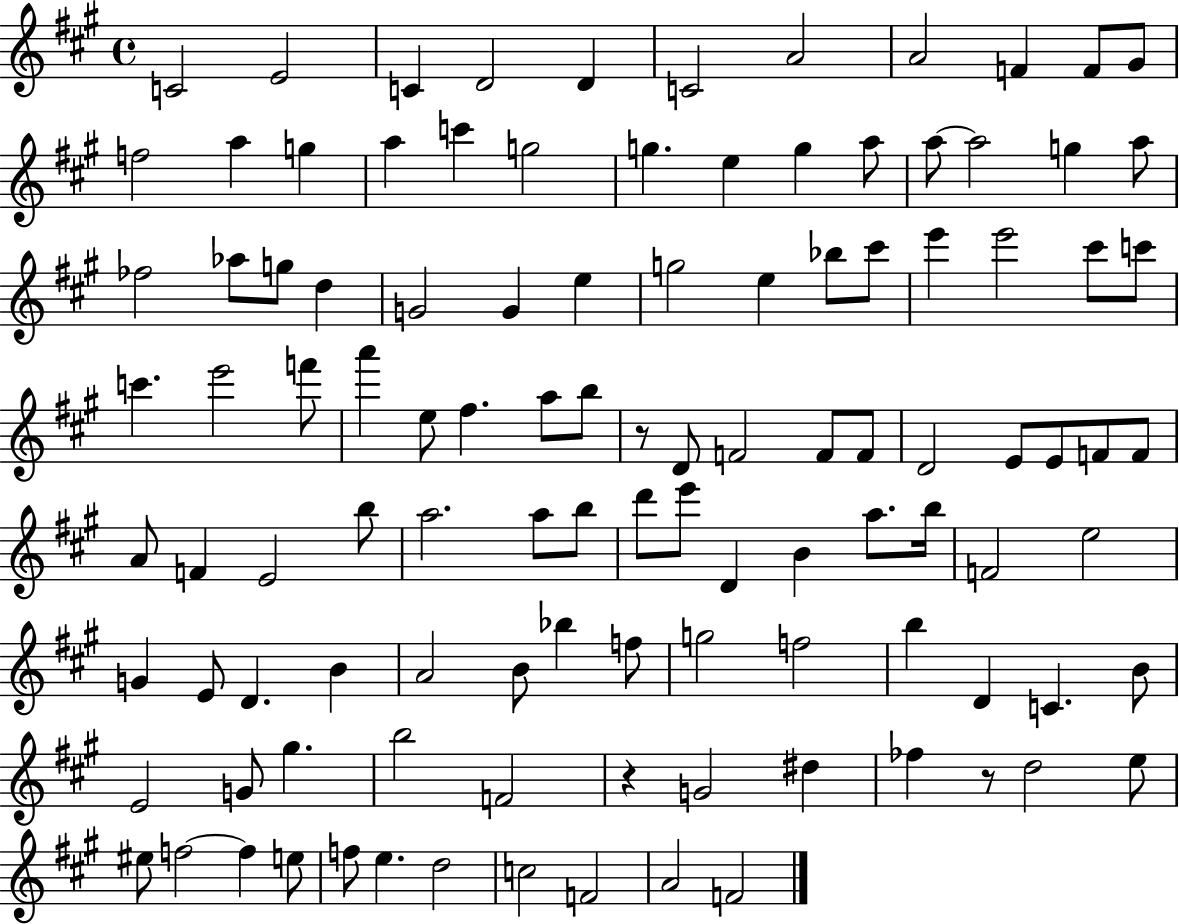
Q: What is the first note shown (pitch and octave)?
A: C4